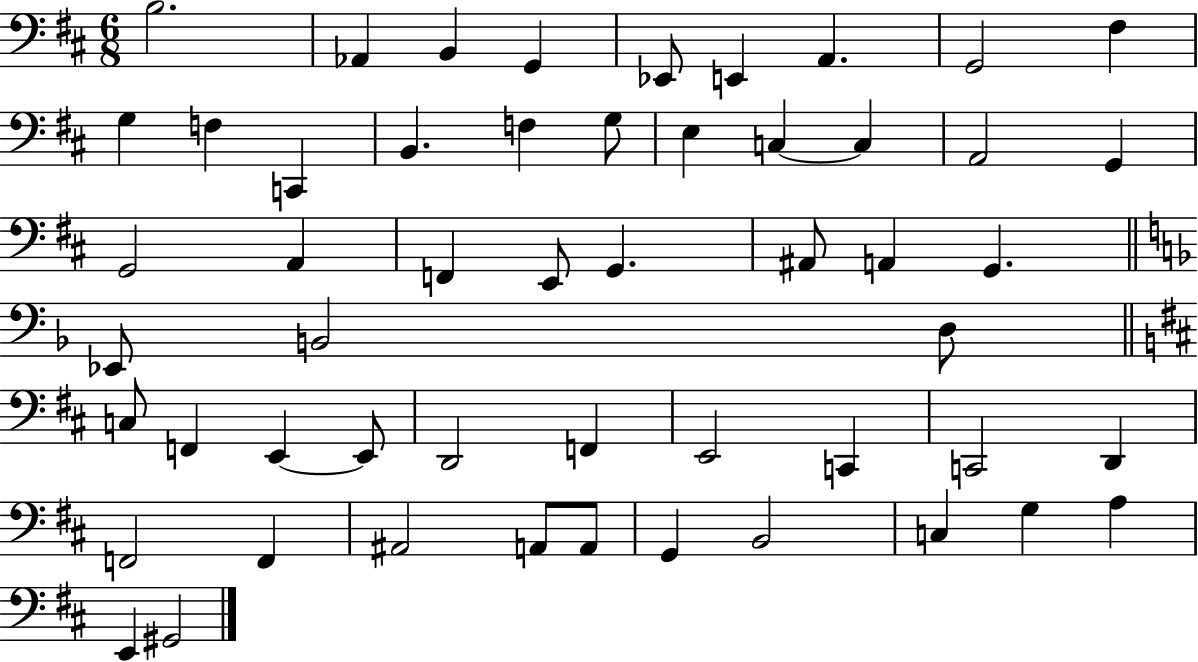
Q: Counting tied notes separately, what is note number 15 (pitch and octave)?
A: G3